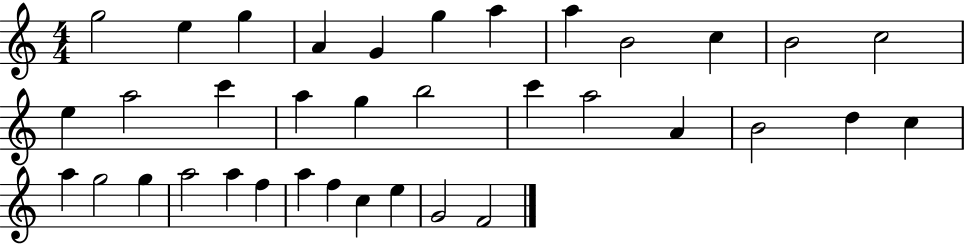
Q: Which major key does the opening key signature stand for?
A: C major